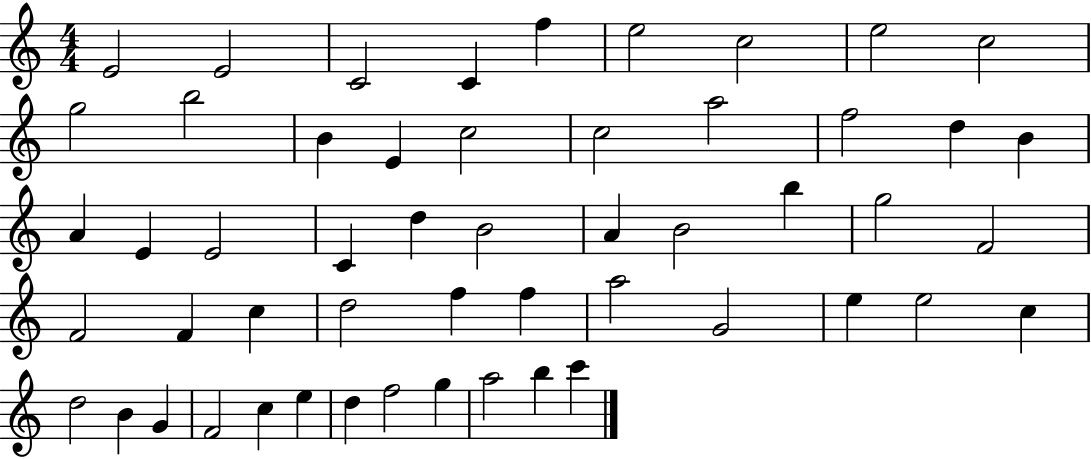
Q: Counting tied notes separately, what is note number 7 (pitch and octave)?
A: C5